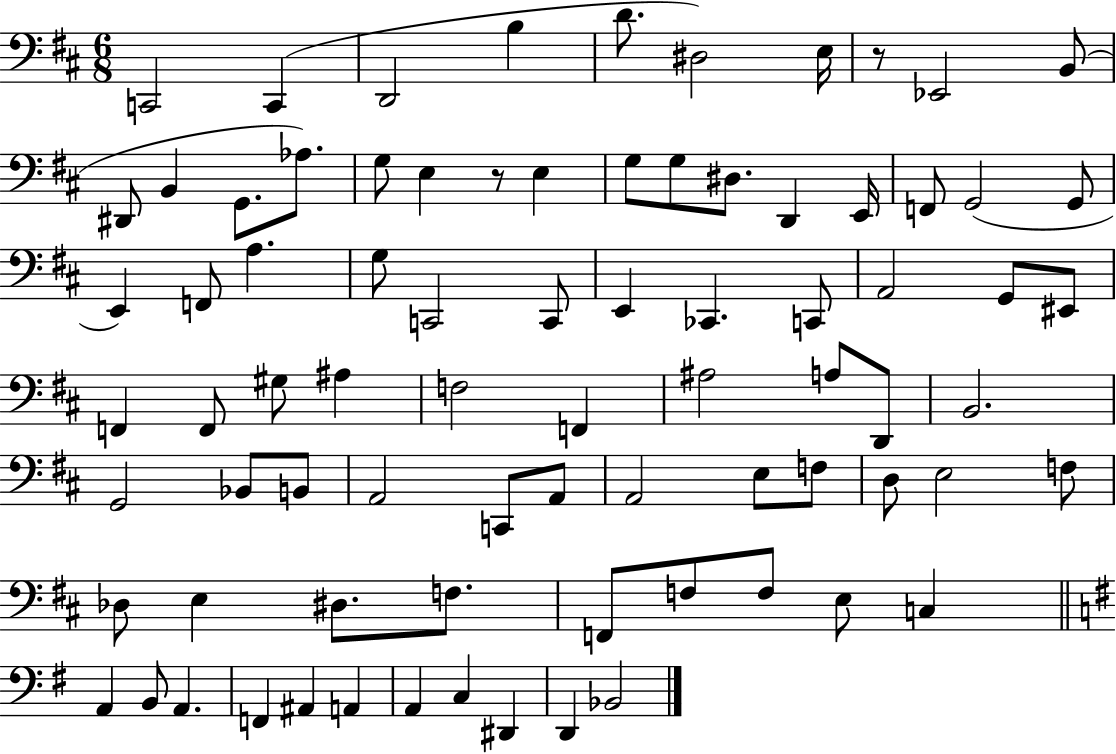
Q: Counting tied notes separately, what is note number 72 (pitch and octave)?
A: A#2